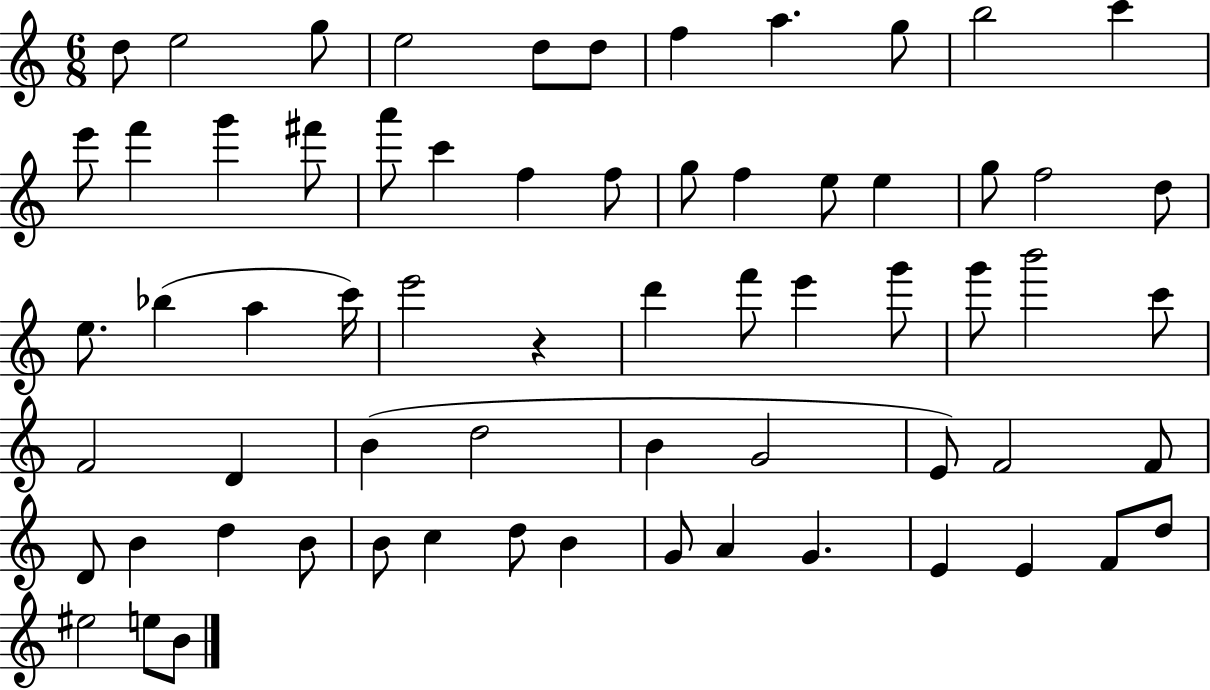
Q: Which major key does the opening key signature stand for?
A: C major